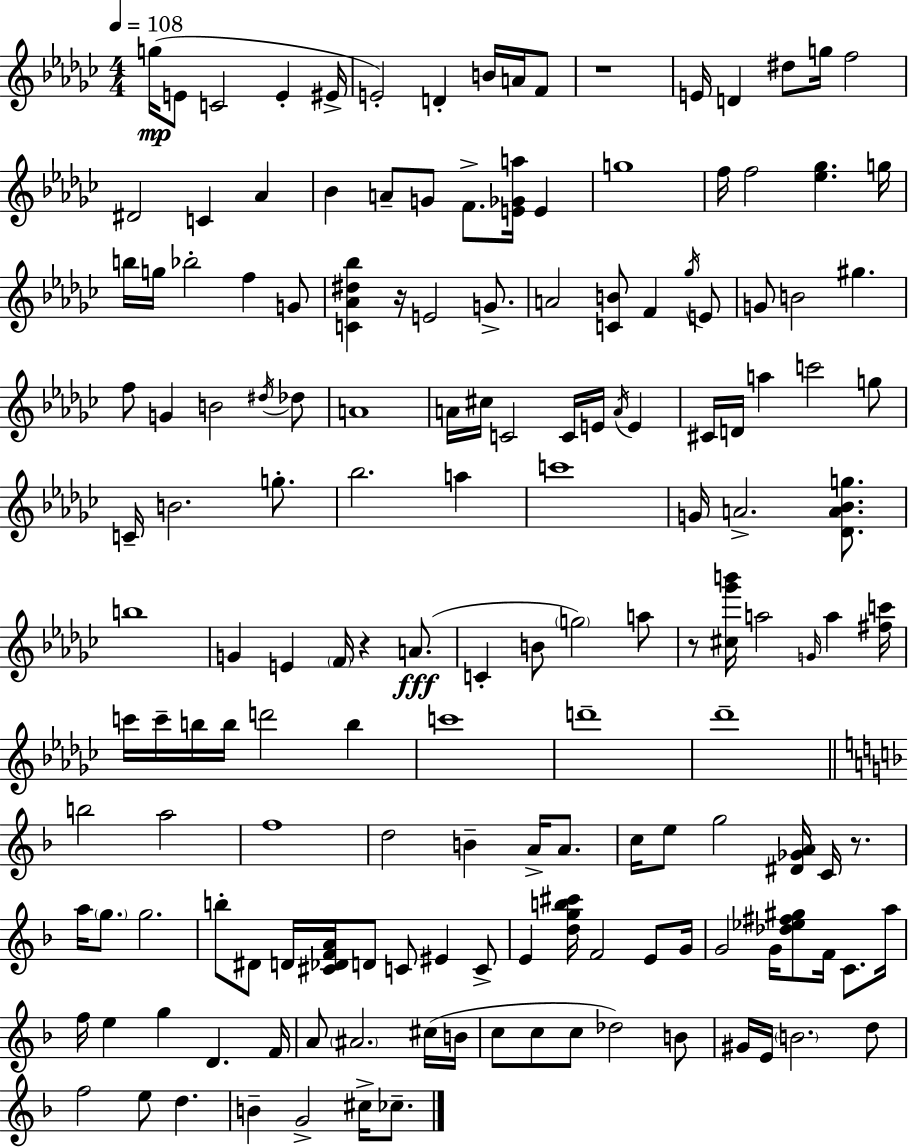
G5/s E4/e C4/h E4/q E#4/s E4/h D4/q B4/s A4/s F4/e R/w E4/s D4/q D#5/e G5/s F5/h D#4/h C4/q Ab4/q Bb4/q A4/e G4/e F4/e. [E4,Gb4,A5]/s E4/q G5/w F5/s F5/h [Eb5,Gb5]/q. G5/s B5/s G5/s Bb5/h F5/q G4/e [C4,Ab4,D#5,Bb5]/q R/s E4/h G4/e. A4/h [C4,B4]/e F4/q {Gb5/s} E4/e G4/e B4/h G#5/q. F5/e G4/q B4/h {D#5/s} Db5/e A4/w A4/s C#5/s C4/h C4/s E4/s {A4/s} E4/q C#4/s D4/s A5/q C6/h G5/e C4/s B4/h. G5/e. Bb5/h. A5/q C6/w G4/s A4/h. [Db4,A4,Bb4,G5]/e. B5/w G4/q E4/q F4/s R/q A4/e. C4/q B4/e G5/h A5/e R/e [C#5,Gb6,B6]/s A5/h {G4/s} A5/q [F#5,C6]/s C6/s C6/s B5/s B5/s D6/h B5/q C6/w D6/w Db6/w B5/h A5/h F5/w D5/h B4/q A4/s A4/e. C5/s E5/e G5/h [D#4,Gb4,A4]/s C4/s R/e. A5/s G5/e. G5/h. B5/e D#4/e D4/s [C#4,Db4,F4,A4]/s D4/e C4/e E#4/q C4/e E4/q [D5,G5,B5,C#6]/s F4/h E4/e G4/s G4/h G4/s [Db5,Eb5,F#5,G#5]/e F4/s C4/e. A5/s F5/s E5/q G5/q D4/q. F4/s A4/e A#4/h. C#5/s B4/s C5/e C5/e C5/e Db5/h B4/e G#4/s E4/s B4/h. D5/e F5/h E5/e D5/q. B4/q G4/h C#5/s Cb5/e.